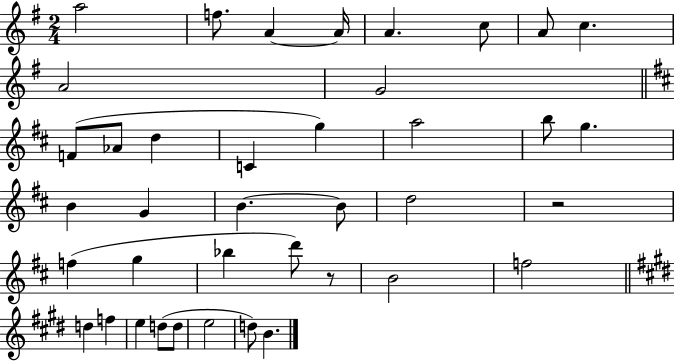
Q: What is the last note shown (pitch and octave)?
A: B4